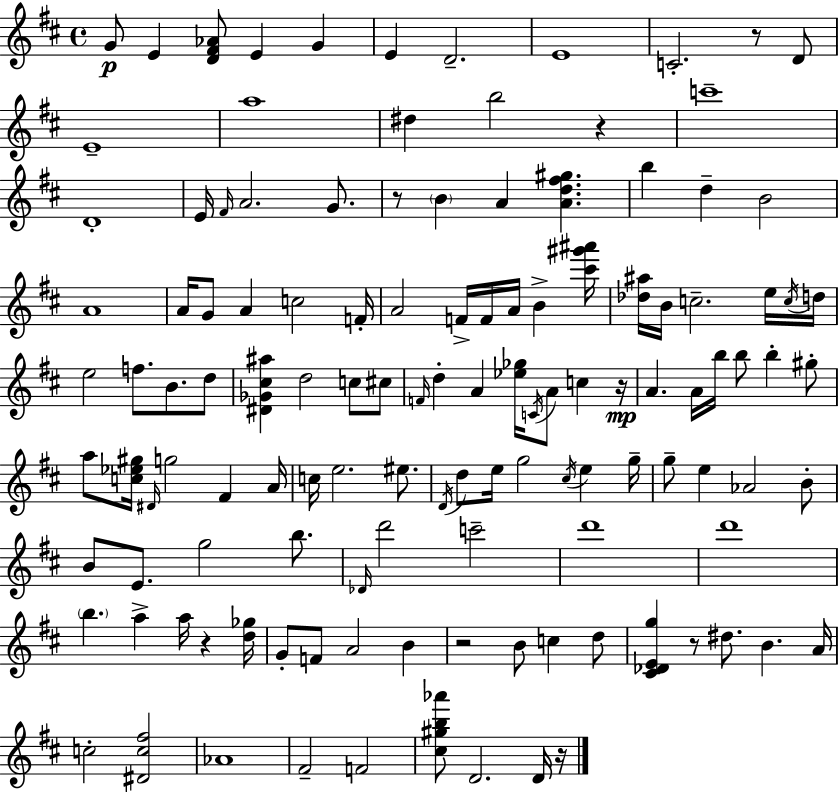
G4/e E4/q [D4,F#4,Ab4]/e E4/q G4/q E4/q D4/h. E4/w C4/h. R/e D4/e E4/w A5/w D#5/q B5/h R/q C6/w D4/w E4/s {F#4/s} A4/h. G4/e. R/e B4/q A4/q [A4,D5,F#5,G#5]/q. B5/q D5/q B4/h A4/w A4/s G4/e A4/q C5/h F4/s A4/h F4/s F4/s A4/s B4/q [C#6,G#6,A#6]/s [Db5,A#5]/s B4/s C5/h. E5/s {C5/s} D5/s E5/h F5/e. B4/e. D5/e [D#4,Gb4,C#5,A#5]/q D5/h C5/e C#5/e {F4/s} D5/q A4/q [Eb5,Gb5]/s {C4/s} A4/e C5/q R/s A4/q. A4/s B5/s B5/e B5/q G#5/e A5/e [C5,Eb5,G#5]/s {D#4/s} G5/h F#4/q A4/s C5/s E5/h. E#5/e. {D4/s} D5/e E5/s G5/h {C#5/s} E5/q G5/s G5/e E5/q Ab4/h B4/e B4/e E4/e. G5/h B5/e. {Db4/s} D6/h C6/h D6/w D6/w B5/q. A5/q A5/s R/q [D5,Gb5]/s G4/e F4/e A4/h B4/q R/h B4/e C5/q D5/e [C#4,Db4,E4,G5]/q R/e D#5/e. B4/q. A4/s C5/h [D#4,C5,F#5]/h Ab4/w F#4/h F4/h [C#5,G#5,B5,Ab6]/e D4/h. D4/s R/s